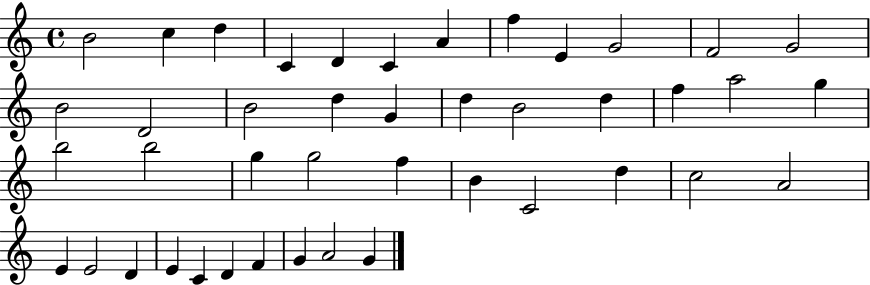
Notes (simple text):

B4/h C5/q D5/q C4/q D4/q C4/q A4/q F5/q E4/q G4/h F4/h G4/h B4/h D4/h B4/h D5/q G4/q D5/q B4/h D5/q F5/q A5/h G5/q B5/h B5/h G5/q G5/h F5/q B4/q C4/h D5/q C5/h A4/h E4/q E4/h D4/q E4/q C4/q D4/q F4/q G4/q A4/h G4/q